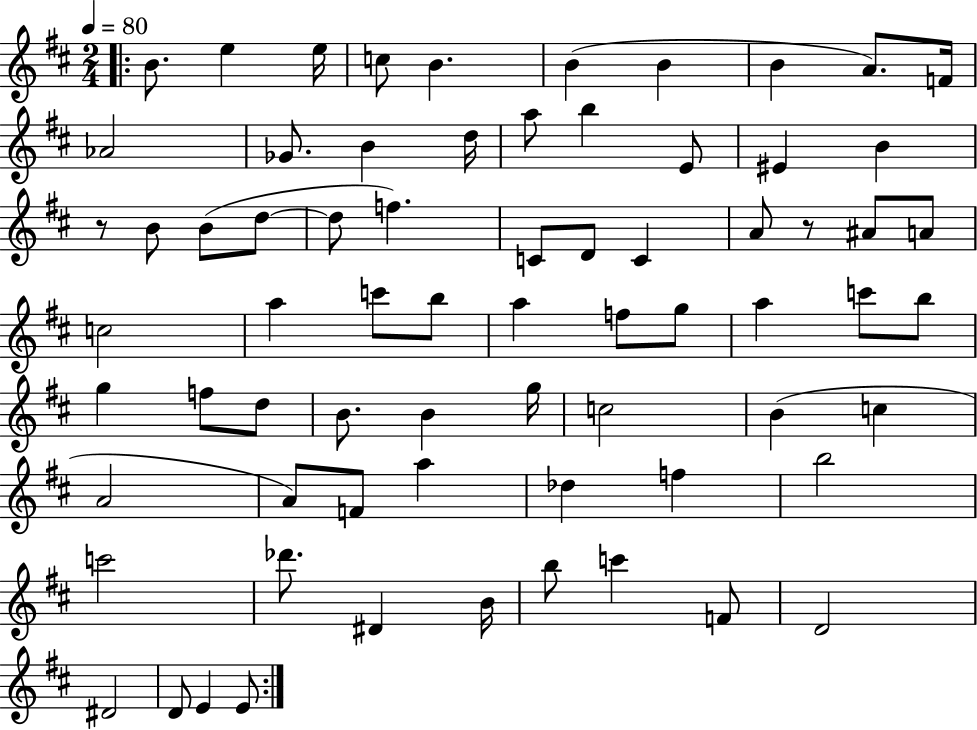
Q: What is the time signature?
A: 2/4